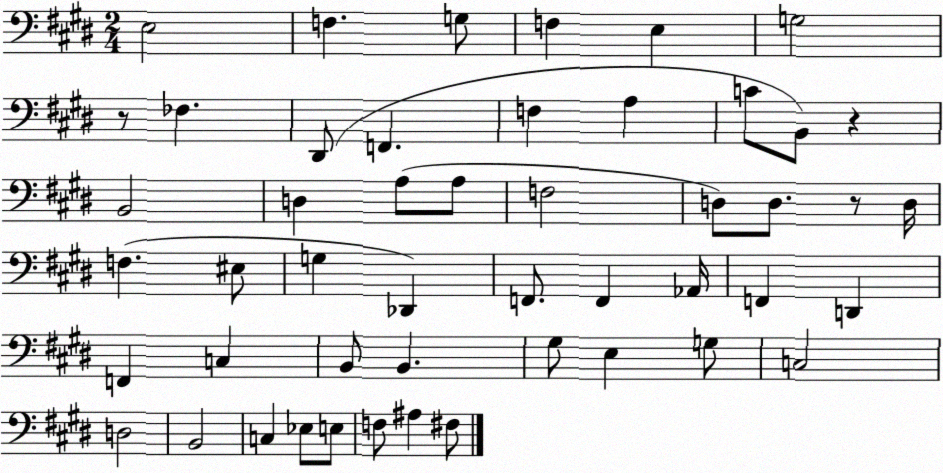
X:1
T:
M:2/4
L:1/8
K:E clef=bass
E,4 | =F,3 =G, | =F,2 E,2 | =G,4 |
z _F,3 | (D,, =F,,3 | =F,2 A,2 | =C B,,) z2 |
B,,4 | =D,2 (A, A, | =F,4 | =D,) =D,3/2 z =D,/2 |
(=F,3 ^E, | =G,2 _D,,2) | =F,,3/2 =F,,2 _A,,/2 | =F,,2 =D,,2 |
=F,,2 =C,2 | B,, B,,3 | G, E,2 =G, | =C,4 |
=D,4 | B,,4 | =C,2 _E, =E, | =F, ^A,2 ^F, |]